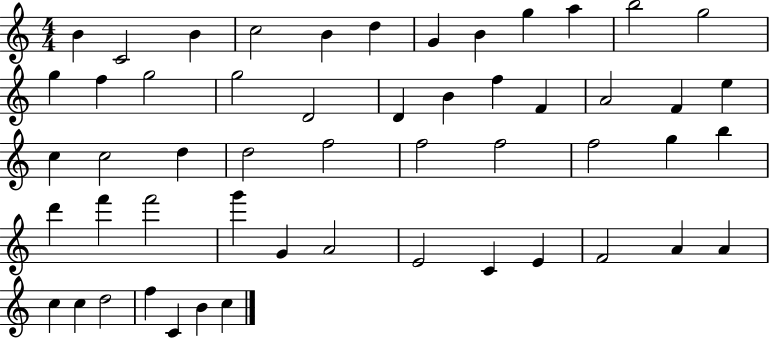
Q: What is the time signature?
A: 4/4